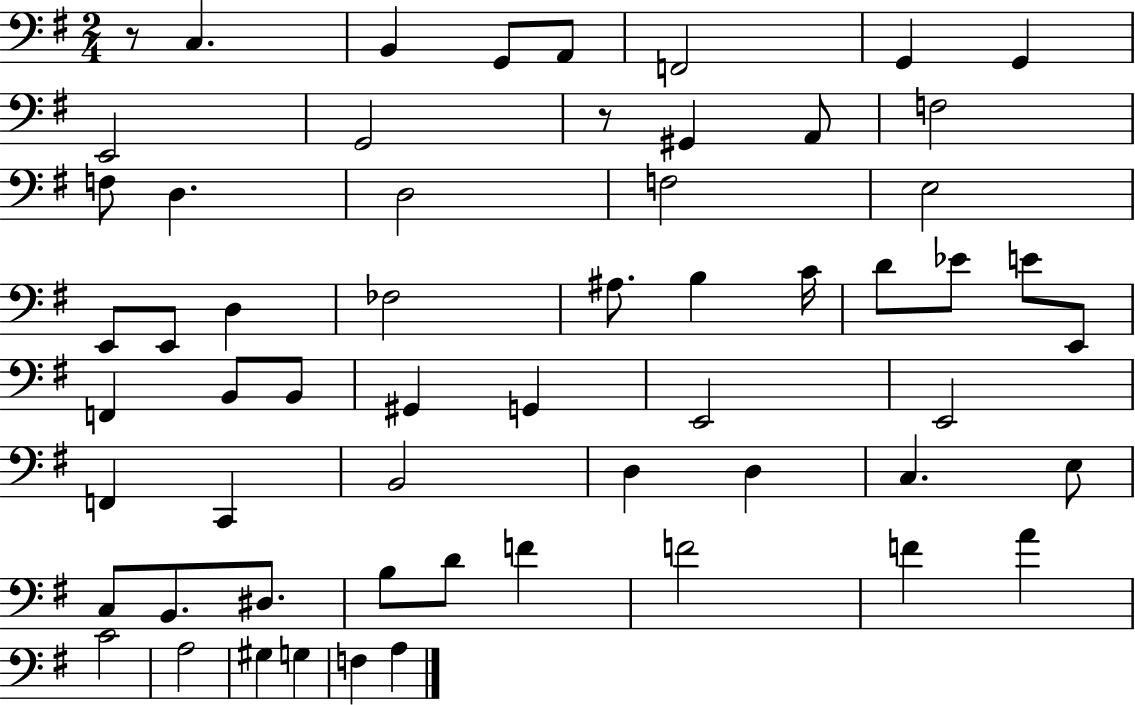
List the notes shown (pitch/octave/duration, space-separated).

R/e C3/q. B2/q G2/e A2/e F2/h G2/q G2/q E2/h G2/h R/e G#2/q A2/e F3/h F3/e D3/q. D3/h F3/h E3/h E2/e E2/e D3/q Fb3/h A#3/e. B3/q C4/s D4/e Eb4/e E4/e E2/e F2/q B2/e B2/e G#2/q G2/q E2/h E2/h F2/q C2/q B2/h D3/q D3/q C3/q. E3/e C3/e B2/e. D#3/e. B3/e D4/e F4/q F4/h F4/q A4/q C4/h A3/h G#3/q G3/q F3/q A3/q